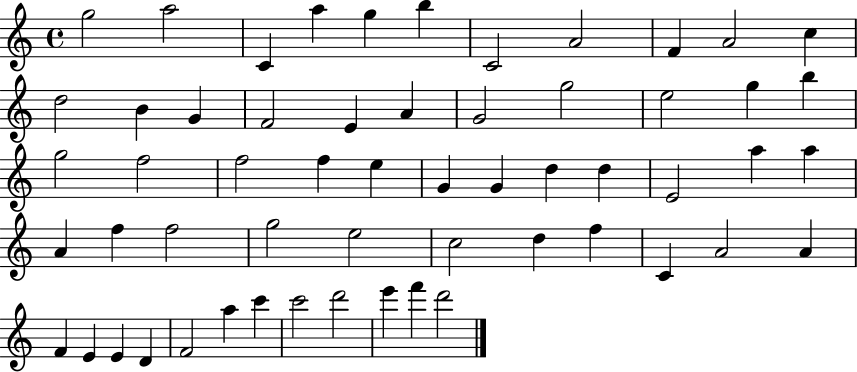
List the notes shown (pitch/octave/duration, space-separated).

G5/h A5/h C4/q A5/q G5/q B5/q C4/h A4/h F4/q A4/h C5/q D5/h B4/q G4/q F4/h E4/q A4/q G4/h G5/h E5/h G5/q B5/q G5/h F5/h F5/h F5/q E5/q G4/q G4/q D5/q D5/q E4/h A5/q A5/q A4/q F5/q F5/h G5/h E5/h C5/h D5/q F5/q C4/q A4/h A4/q F4/q E4/q E4/q D4/q F4/h A5/q C6/q C6/h D6/h E6/q F6/q D6/h